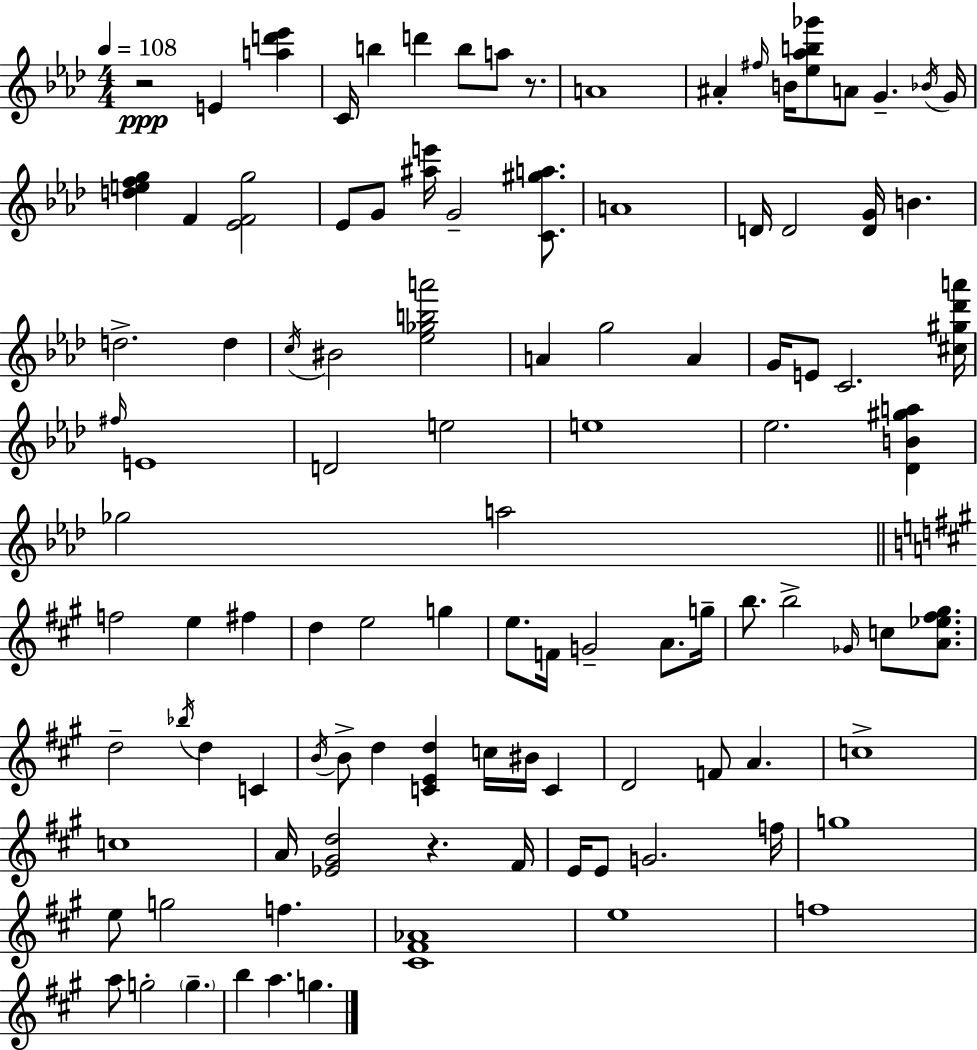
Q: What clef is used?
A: treble